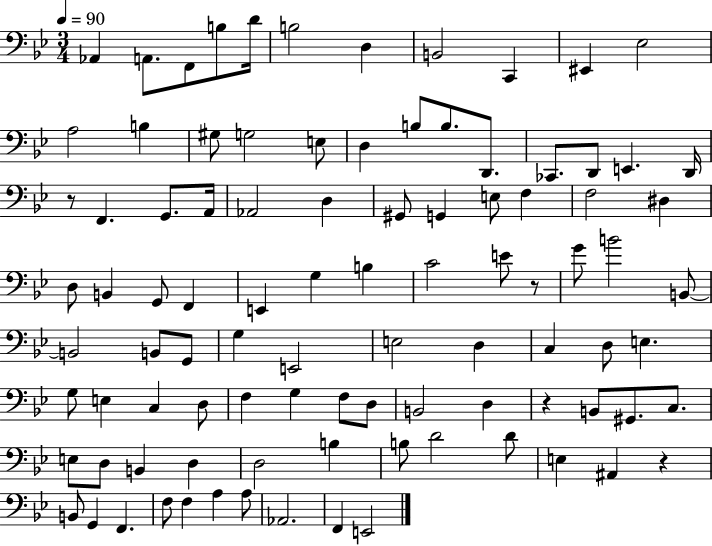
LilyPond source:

{
  \clef bass
  \numericTimeSignature
  \time 3/4
  \key bes \major
  \tempo 4 = 90
  aes,4 a,8. f,8 b8 d'16 | b2 d4 | b,2 c,4 | eis,4 ees2 | \break a2 b4 | gis8 g2 e8 | d4 b8 b8. d,8. | ces,8. d,8 e,4. d,16 | \break r8 f,4. g,8. a,16 | aes,2 d4 | gis,8 g,4 e8 f4 | f2 dis4 | \break d8 b,4 g,8 f,4 | e,4 g4 b4 | c'2 e'8 r8 | g'8 b'2 b,8~ | \break b,2 b,8 g,8 | g4 e,2 | e2 d4 | c4 d8 e4. | \break g8 e4 c4 d8 | f4 g4 f8 d8 | b,2 d4 | r4 b,8 gis,8. c8. | \break e8 d8 b,4 d4 | d2 b4 | b8 d'2 d'8 | e4 ais,4 r4 | \break b,8 g,4 f,4. | f8 f4 a4 a8 | aes,2. | f,4 e,2 | \break \bar "|."
}